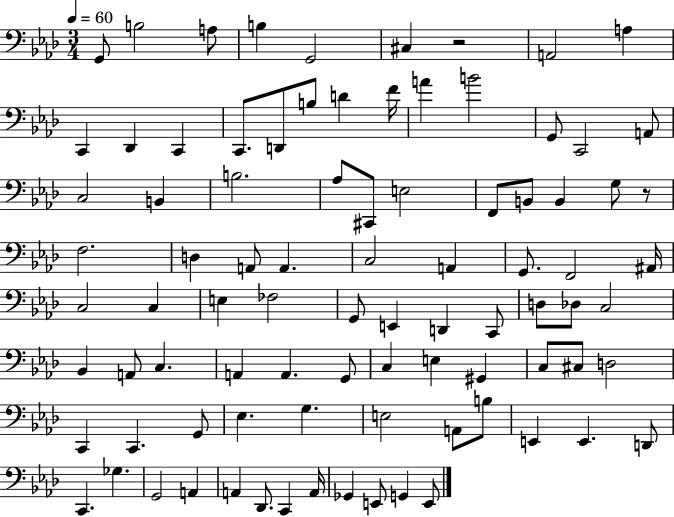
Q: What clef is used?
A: bass